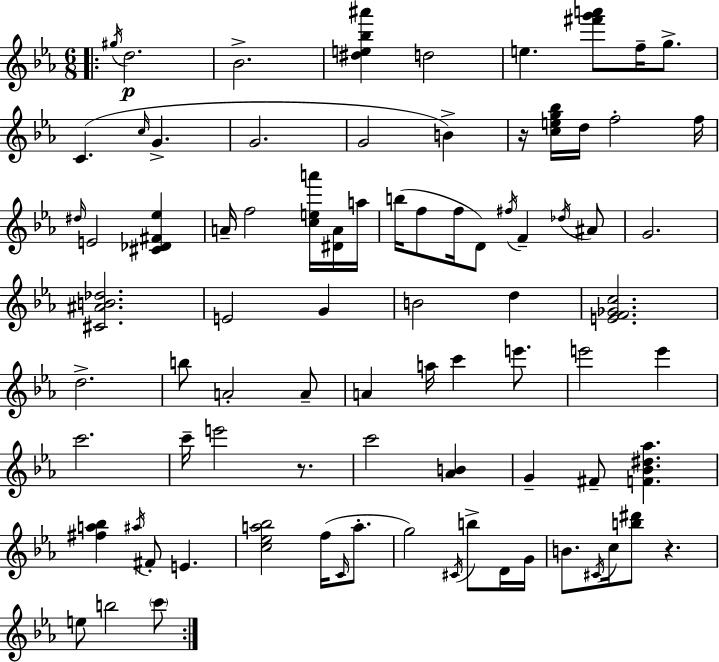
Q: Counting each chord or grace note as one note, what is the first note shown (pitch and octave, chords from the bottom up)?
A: G#5